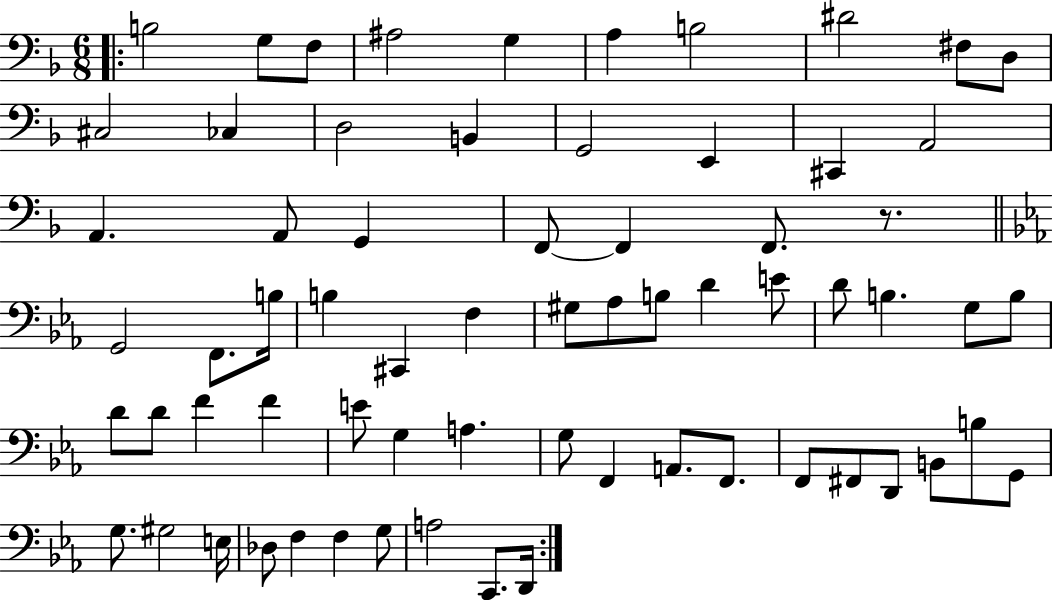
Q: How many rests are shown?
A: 1